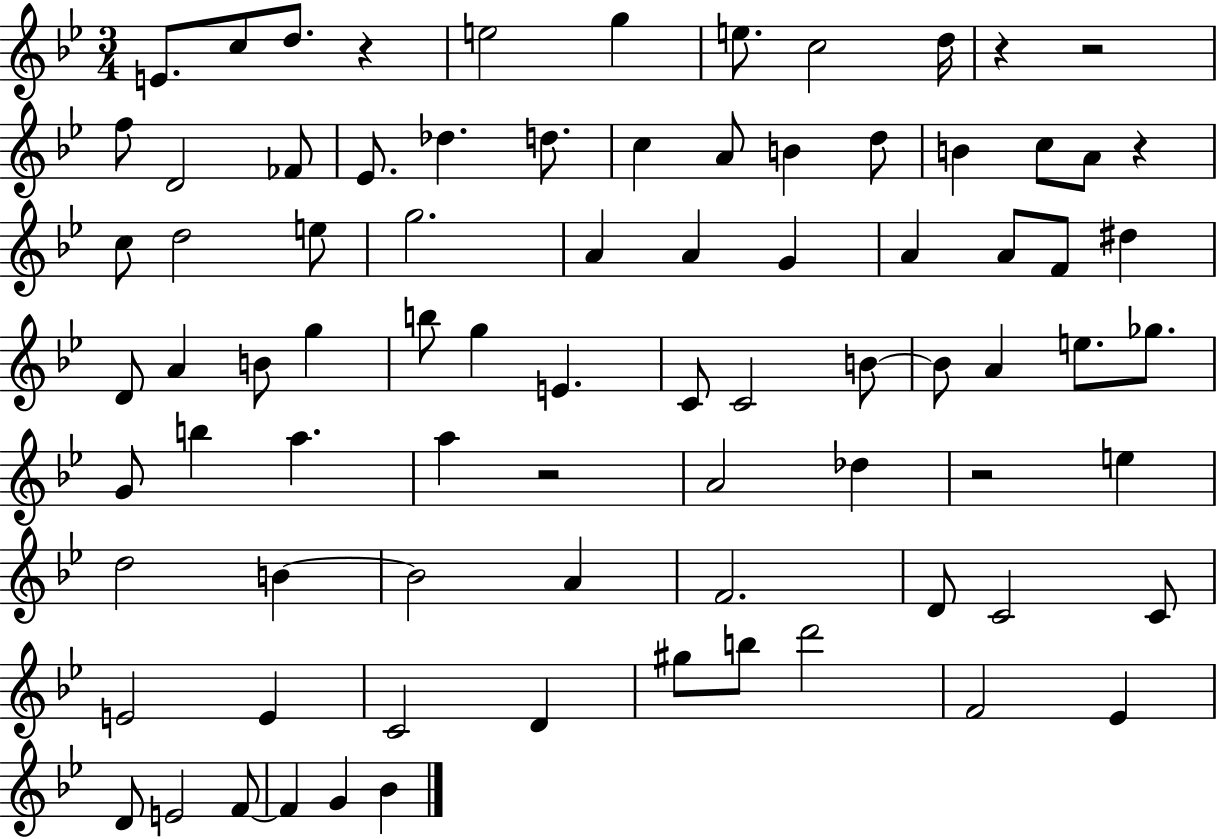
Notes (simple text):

E4/e. C5/e D5/e. R/q E5/h G5/q E5/e. C5/h D5/s R/q R/h F5/e D4/h Fb4/e Eb4/e. Db5/q. D5/e. C5/q A4/e B4/q D5/e B4/q C5/e A4/e R/q C5/e D5/h E5/e G5/h. A4/q A4/q G4/q A4/q A4/e F4/e D#5/q D4/e A4/q B4/e G5/q B5/e G5/q E4/q. C4/e C4/h B4/e B4/e A4/q E5/e. Gb5/e. G4/e B5/q A5/q. A5/q R/h A4/h Db5/q R/h E5/q D5/h B4/q B4/h A4/q F4/h. D4/e C4/h C4/e E4/h E4/q C4/h D4/q G#5/e B5/e D6/h F4/h Eb4/q D4/e E4/h F4/e F4/q G4/q Bb4/q